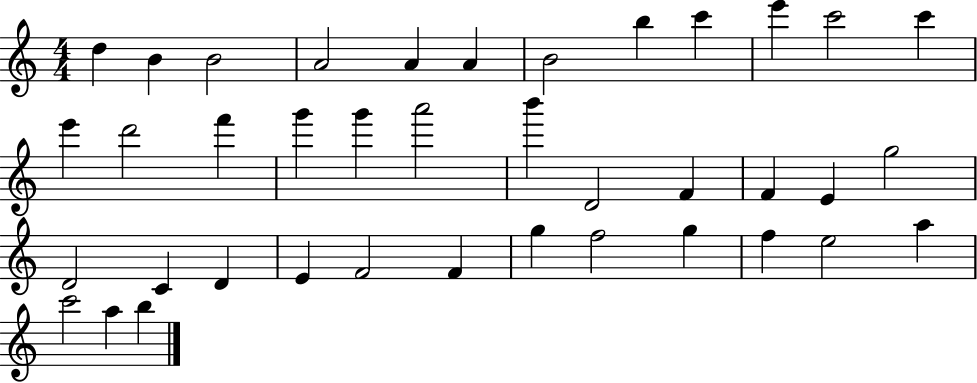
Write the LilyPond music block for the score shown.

{
  \clef treble
  \numericTimeSignature
  \time 4/4
  \key c \major
  d''4 b'4 b'2 | a'2 a'4 a'4 | b'2 b''4 c'''4 | e'''4 c'''2 c'''4 | \break e'''4 d'''2 f'''4 | g'''4 g'''4 a'''2 | b'''4 d'2 f'4 | f'4 e'4 g''2 | \break d'2 c'4 d'4 | e'4 f'2 f'4 | g''4 f''2 g''4 | f''4 e''2 a''4 | \break c'''2 a''4 b''4 | \bar "|."
}